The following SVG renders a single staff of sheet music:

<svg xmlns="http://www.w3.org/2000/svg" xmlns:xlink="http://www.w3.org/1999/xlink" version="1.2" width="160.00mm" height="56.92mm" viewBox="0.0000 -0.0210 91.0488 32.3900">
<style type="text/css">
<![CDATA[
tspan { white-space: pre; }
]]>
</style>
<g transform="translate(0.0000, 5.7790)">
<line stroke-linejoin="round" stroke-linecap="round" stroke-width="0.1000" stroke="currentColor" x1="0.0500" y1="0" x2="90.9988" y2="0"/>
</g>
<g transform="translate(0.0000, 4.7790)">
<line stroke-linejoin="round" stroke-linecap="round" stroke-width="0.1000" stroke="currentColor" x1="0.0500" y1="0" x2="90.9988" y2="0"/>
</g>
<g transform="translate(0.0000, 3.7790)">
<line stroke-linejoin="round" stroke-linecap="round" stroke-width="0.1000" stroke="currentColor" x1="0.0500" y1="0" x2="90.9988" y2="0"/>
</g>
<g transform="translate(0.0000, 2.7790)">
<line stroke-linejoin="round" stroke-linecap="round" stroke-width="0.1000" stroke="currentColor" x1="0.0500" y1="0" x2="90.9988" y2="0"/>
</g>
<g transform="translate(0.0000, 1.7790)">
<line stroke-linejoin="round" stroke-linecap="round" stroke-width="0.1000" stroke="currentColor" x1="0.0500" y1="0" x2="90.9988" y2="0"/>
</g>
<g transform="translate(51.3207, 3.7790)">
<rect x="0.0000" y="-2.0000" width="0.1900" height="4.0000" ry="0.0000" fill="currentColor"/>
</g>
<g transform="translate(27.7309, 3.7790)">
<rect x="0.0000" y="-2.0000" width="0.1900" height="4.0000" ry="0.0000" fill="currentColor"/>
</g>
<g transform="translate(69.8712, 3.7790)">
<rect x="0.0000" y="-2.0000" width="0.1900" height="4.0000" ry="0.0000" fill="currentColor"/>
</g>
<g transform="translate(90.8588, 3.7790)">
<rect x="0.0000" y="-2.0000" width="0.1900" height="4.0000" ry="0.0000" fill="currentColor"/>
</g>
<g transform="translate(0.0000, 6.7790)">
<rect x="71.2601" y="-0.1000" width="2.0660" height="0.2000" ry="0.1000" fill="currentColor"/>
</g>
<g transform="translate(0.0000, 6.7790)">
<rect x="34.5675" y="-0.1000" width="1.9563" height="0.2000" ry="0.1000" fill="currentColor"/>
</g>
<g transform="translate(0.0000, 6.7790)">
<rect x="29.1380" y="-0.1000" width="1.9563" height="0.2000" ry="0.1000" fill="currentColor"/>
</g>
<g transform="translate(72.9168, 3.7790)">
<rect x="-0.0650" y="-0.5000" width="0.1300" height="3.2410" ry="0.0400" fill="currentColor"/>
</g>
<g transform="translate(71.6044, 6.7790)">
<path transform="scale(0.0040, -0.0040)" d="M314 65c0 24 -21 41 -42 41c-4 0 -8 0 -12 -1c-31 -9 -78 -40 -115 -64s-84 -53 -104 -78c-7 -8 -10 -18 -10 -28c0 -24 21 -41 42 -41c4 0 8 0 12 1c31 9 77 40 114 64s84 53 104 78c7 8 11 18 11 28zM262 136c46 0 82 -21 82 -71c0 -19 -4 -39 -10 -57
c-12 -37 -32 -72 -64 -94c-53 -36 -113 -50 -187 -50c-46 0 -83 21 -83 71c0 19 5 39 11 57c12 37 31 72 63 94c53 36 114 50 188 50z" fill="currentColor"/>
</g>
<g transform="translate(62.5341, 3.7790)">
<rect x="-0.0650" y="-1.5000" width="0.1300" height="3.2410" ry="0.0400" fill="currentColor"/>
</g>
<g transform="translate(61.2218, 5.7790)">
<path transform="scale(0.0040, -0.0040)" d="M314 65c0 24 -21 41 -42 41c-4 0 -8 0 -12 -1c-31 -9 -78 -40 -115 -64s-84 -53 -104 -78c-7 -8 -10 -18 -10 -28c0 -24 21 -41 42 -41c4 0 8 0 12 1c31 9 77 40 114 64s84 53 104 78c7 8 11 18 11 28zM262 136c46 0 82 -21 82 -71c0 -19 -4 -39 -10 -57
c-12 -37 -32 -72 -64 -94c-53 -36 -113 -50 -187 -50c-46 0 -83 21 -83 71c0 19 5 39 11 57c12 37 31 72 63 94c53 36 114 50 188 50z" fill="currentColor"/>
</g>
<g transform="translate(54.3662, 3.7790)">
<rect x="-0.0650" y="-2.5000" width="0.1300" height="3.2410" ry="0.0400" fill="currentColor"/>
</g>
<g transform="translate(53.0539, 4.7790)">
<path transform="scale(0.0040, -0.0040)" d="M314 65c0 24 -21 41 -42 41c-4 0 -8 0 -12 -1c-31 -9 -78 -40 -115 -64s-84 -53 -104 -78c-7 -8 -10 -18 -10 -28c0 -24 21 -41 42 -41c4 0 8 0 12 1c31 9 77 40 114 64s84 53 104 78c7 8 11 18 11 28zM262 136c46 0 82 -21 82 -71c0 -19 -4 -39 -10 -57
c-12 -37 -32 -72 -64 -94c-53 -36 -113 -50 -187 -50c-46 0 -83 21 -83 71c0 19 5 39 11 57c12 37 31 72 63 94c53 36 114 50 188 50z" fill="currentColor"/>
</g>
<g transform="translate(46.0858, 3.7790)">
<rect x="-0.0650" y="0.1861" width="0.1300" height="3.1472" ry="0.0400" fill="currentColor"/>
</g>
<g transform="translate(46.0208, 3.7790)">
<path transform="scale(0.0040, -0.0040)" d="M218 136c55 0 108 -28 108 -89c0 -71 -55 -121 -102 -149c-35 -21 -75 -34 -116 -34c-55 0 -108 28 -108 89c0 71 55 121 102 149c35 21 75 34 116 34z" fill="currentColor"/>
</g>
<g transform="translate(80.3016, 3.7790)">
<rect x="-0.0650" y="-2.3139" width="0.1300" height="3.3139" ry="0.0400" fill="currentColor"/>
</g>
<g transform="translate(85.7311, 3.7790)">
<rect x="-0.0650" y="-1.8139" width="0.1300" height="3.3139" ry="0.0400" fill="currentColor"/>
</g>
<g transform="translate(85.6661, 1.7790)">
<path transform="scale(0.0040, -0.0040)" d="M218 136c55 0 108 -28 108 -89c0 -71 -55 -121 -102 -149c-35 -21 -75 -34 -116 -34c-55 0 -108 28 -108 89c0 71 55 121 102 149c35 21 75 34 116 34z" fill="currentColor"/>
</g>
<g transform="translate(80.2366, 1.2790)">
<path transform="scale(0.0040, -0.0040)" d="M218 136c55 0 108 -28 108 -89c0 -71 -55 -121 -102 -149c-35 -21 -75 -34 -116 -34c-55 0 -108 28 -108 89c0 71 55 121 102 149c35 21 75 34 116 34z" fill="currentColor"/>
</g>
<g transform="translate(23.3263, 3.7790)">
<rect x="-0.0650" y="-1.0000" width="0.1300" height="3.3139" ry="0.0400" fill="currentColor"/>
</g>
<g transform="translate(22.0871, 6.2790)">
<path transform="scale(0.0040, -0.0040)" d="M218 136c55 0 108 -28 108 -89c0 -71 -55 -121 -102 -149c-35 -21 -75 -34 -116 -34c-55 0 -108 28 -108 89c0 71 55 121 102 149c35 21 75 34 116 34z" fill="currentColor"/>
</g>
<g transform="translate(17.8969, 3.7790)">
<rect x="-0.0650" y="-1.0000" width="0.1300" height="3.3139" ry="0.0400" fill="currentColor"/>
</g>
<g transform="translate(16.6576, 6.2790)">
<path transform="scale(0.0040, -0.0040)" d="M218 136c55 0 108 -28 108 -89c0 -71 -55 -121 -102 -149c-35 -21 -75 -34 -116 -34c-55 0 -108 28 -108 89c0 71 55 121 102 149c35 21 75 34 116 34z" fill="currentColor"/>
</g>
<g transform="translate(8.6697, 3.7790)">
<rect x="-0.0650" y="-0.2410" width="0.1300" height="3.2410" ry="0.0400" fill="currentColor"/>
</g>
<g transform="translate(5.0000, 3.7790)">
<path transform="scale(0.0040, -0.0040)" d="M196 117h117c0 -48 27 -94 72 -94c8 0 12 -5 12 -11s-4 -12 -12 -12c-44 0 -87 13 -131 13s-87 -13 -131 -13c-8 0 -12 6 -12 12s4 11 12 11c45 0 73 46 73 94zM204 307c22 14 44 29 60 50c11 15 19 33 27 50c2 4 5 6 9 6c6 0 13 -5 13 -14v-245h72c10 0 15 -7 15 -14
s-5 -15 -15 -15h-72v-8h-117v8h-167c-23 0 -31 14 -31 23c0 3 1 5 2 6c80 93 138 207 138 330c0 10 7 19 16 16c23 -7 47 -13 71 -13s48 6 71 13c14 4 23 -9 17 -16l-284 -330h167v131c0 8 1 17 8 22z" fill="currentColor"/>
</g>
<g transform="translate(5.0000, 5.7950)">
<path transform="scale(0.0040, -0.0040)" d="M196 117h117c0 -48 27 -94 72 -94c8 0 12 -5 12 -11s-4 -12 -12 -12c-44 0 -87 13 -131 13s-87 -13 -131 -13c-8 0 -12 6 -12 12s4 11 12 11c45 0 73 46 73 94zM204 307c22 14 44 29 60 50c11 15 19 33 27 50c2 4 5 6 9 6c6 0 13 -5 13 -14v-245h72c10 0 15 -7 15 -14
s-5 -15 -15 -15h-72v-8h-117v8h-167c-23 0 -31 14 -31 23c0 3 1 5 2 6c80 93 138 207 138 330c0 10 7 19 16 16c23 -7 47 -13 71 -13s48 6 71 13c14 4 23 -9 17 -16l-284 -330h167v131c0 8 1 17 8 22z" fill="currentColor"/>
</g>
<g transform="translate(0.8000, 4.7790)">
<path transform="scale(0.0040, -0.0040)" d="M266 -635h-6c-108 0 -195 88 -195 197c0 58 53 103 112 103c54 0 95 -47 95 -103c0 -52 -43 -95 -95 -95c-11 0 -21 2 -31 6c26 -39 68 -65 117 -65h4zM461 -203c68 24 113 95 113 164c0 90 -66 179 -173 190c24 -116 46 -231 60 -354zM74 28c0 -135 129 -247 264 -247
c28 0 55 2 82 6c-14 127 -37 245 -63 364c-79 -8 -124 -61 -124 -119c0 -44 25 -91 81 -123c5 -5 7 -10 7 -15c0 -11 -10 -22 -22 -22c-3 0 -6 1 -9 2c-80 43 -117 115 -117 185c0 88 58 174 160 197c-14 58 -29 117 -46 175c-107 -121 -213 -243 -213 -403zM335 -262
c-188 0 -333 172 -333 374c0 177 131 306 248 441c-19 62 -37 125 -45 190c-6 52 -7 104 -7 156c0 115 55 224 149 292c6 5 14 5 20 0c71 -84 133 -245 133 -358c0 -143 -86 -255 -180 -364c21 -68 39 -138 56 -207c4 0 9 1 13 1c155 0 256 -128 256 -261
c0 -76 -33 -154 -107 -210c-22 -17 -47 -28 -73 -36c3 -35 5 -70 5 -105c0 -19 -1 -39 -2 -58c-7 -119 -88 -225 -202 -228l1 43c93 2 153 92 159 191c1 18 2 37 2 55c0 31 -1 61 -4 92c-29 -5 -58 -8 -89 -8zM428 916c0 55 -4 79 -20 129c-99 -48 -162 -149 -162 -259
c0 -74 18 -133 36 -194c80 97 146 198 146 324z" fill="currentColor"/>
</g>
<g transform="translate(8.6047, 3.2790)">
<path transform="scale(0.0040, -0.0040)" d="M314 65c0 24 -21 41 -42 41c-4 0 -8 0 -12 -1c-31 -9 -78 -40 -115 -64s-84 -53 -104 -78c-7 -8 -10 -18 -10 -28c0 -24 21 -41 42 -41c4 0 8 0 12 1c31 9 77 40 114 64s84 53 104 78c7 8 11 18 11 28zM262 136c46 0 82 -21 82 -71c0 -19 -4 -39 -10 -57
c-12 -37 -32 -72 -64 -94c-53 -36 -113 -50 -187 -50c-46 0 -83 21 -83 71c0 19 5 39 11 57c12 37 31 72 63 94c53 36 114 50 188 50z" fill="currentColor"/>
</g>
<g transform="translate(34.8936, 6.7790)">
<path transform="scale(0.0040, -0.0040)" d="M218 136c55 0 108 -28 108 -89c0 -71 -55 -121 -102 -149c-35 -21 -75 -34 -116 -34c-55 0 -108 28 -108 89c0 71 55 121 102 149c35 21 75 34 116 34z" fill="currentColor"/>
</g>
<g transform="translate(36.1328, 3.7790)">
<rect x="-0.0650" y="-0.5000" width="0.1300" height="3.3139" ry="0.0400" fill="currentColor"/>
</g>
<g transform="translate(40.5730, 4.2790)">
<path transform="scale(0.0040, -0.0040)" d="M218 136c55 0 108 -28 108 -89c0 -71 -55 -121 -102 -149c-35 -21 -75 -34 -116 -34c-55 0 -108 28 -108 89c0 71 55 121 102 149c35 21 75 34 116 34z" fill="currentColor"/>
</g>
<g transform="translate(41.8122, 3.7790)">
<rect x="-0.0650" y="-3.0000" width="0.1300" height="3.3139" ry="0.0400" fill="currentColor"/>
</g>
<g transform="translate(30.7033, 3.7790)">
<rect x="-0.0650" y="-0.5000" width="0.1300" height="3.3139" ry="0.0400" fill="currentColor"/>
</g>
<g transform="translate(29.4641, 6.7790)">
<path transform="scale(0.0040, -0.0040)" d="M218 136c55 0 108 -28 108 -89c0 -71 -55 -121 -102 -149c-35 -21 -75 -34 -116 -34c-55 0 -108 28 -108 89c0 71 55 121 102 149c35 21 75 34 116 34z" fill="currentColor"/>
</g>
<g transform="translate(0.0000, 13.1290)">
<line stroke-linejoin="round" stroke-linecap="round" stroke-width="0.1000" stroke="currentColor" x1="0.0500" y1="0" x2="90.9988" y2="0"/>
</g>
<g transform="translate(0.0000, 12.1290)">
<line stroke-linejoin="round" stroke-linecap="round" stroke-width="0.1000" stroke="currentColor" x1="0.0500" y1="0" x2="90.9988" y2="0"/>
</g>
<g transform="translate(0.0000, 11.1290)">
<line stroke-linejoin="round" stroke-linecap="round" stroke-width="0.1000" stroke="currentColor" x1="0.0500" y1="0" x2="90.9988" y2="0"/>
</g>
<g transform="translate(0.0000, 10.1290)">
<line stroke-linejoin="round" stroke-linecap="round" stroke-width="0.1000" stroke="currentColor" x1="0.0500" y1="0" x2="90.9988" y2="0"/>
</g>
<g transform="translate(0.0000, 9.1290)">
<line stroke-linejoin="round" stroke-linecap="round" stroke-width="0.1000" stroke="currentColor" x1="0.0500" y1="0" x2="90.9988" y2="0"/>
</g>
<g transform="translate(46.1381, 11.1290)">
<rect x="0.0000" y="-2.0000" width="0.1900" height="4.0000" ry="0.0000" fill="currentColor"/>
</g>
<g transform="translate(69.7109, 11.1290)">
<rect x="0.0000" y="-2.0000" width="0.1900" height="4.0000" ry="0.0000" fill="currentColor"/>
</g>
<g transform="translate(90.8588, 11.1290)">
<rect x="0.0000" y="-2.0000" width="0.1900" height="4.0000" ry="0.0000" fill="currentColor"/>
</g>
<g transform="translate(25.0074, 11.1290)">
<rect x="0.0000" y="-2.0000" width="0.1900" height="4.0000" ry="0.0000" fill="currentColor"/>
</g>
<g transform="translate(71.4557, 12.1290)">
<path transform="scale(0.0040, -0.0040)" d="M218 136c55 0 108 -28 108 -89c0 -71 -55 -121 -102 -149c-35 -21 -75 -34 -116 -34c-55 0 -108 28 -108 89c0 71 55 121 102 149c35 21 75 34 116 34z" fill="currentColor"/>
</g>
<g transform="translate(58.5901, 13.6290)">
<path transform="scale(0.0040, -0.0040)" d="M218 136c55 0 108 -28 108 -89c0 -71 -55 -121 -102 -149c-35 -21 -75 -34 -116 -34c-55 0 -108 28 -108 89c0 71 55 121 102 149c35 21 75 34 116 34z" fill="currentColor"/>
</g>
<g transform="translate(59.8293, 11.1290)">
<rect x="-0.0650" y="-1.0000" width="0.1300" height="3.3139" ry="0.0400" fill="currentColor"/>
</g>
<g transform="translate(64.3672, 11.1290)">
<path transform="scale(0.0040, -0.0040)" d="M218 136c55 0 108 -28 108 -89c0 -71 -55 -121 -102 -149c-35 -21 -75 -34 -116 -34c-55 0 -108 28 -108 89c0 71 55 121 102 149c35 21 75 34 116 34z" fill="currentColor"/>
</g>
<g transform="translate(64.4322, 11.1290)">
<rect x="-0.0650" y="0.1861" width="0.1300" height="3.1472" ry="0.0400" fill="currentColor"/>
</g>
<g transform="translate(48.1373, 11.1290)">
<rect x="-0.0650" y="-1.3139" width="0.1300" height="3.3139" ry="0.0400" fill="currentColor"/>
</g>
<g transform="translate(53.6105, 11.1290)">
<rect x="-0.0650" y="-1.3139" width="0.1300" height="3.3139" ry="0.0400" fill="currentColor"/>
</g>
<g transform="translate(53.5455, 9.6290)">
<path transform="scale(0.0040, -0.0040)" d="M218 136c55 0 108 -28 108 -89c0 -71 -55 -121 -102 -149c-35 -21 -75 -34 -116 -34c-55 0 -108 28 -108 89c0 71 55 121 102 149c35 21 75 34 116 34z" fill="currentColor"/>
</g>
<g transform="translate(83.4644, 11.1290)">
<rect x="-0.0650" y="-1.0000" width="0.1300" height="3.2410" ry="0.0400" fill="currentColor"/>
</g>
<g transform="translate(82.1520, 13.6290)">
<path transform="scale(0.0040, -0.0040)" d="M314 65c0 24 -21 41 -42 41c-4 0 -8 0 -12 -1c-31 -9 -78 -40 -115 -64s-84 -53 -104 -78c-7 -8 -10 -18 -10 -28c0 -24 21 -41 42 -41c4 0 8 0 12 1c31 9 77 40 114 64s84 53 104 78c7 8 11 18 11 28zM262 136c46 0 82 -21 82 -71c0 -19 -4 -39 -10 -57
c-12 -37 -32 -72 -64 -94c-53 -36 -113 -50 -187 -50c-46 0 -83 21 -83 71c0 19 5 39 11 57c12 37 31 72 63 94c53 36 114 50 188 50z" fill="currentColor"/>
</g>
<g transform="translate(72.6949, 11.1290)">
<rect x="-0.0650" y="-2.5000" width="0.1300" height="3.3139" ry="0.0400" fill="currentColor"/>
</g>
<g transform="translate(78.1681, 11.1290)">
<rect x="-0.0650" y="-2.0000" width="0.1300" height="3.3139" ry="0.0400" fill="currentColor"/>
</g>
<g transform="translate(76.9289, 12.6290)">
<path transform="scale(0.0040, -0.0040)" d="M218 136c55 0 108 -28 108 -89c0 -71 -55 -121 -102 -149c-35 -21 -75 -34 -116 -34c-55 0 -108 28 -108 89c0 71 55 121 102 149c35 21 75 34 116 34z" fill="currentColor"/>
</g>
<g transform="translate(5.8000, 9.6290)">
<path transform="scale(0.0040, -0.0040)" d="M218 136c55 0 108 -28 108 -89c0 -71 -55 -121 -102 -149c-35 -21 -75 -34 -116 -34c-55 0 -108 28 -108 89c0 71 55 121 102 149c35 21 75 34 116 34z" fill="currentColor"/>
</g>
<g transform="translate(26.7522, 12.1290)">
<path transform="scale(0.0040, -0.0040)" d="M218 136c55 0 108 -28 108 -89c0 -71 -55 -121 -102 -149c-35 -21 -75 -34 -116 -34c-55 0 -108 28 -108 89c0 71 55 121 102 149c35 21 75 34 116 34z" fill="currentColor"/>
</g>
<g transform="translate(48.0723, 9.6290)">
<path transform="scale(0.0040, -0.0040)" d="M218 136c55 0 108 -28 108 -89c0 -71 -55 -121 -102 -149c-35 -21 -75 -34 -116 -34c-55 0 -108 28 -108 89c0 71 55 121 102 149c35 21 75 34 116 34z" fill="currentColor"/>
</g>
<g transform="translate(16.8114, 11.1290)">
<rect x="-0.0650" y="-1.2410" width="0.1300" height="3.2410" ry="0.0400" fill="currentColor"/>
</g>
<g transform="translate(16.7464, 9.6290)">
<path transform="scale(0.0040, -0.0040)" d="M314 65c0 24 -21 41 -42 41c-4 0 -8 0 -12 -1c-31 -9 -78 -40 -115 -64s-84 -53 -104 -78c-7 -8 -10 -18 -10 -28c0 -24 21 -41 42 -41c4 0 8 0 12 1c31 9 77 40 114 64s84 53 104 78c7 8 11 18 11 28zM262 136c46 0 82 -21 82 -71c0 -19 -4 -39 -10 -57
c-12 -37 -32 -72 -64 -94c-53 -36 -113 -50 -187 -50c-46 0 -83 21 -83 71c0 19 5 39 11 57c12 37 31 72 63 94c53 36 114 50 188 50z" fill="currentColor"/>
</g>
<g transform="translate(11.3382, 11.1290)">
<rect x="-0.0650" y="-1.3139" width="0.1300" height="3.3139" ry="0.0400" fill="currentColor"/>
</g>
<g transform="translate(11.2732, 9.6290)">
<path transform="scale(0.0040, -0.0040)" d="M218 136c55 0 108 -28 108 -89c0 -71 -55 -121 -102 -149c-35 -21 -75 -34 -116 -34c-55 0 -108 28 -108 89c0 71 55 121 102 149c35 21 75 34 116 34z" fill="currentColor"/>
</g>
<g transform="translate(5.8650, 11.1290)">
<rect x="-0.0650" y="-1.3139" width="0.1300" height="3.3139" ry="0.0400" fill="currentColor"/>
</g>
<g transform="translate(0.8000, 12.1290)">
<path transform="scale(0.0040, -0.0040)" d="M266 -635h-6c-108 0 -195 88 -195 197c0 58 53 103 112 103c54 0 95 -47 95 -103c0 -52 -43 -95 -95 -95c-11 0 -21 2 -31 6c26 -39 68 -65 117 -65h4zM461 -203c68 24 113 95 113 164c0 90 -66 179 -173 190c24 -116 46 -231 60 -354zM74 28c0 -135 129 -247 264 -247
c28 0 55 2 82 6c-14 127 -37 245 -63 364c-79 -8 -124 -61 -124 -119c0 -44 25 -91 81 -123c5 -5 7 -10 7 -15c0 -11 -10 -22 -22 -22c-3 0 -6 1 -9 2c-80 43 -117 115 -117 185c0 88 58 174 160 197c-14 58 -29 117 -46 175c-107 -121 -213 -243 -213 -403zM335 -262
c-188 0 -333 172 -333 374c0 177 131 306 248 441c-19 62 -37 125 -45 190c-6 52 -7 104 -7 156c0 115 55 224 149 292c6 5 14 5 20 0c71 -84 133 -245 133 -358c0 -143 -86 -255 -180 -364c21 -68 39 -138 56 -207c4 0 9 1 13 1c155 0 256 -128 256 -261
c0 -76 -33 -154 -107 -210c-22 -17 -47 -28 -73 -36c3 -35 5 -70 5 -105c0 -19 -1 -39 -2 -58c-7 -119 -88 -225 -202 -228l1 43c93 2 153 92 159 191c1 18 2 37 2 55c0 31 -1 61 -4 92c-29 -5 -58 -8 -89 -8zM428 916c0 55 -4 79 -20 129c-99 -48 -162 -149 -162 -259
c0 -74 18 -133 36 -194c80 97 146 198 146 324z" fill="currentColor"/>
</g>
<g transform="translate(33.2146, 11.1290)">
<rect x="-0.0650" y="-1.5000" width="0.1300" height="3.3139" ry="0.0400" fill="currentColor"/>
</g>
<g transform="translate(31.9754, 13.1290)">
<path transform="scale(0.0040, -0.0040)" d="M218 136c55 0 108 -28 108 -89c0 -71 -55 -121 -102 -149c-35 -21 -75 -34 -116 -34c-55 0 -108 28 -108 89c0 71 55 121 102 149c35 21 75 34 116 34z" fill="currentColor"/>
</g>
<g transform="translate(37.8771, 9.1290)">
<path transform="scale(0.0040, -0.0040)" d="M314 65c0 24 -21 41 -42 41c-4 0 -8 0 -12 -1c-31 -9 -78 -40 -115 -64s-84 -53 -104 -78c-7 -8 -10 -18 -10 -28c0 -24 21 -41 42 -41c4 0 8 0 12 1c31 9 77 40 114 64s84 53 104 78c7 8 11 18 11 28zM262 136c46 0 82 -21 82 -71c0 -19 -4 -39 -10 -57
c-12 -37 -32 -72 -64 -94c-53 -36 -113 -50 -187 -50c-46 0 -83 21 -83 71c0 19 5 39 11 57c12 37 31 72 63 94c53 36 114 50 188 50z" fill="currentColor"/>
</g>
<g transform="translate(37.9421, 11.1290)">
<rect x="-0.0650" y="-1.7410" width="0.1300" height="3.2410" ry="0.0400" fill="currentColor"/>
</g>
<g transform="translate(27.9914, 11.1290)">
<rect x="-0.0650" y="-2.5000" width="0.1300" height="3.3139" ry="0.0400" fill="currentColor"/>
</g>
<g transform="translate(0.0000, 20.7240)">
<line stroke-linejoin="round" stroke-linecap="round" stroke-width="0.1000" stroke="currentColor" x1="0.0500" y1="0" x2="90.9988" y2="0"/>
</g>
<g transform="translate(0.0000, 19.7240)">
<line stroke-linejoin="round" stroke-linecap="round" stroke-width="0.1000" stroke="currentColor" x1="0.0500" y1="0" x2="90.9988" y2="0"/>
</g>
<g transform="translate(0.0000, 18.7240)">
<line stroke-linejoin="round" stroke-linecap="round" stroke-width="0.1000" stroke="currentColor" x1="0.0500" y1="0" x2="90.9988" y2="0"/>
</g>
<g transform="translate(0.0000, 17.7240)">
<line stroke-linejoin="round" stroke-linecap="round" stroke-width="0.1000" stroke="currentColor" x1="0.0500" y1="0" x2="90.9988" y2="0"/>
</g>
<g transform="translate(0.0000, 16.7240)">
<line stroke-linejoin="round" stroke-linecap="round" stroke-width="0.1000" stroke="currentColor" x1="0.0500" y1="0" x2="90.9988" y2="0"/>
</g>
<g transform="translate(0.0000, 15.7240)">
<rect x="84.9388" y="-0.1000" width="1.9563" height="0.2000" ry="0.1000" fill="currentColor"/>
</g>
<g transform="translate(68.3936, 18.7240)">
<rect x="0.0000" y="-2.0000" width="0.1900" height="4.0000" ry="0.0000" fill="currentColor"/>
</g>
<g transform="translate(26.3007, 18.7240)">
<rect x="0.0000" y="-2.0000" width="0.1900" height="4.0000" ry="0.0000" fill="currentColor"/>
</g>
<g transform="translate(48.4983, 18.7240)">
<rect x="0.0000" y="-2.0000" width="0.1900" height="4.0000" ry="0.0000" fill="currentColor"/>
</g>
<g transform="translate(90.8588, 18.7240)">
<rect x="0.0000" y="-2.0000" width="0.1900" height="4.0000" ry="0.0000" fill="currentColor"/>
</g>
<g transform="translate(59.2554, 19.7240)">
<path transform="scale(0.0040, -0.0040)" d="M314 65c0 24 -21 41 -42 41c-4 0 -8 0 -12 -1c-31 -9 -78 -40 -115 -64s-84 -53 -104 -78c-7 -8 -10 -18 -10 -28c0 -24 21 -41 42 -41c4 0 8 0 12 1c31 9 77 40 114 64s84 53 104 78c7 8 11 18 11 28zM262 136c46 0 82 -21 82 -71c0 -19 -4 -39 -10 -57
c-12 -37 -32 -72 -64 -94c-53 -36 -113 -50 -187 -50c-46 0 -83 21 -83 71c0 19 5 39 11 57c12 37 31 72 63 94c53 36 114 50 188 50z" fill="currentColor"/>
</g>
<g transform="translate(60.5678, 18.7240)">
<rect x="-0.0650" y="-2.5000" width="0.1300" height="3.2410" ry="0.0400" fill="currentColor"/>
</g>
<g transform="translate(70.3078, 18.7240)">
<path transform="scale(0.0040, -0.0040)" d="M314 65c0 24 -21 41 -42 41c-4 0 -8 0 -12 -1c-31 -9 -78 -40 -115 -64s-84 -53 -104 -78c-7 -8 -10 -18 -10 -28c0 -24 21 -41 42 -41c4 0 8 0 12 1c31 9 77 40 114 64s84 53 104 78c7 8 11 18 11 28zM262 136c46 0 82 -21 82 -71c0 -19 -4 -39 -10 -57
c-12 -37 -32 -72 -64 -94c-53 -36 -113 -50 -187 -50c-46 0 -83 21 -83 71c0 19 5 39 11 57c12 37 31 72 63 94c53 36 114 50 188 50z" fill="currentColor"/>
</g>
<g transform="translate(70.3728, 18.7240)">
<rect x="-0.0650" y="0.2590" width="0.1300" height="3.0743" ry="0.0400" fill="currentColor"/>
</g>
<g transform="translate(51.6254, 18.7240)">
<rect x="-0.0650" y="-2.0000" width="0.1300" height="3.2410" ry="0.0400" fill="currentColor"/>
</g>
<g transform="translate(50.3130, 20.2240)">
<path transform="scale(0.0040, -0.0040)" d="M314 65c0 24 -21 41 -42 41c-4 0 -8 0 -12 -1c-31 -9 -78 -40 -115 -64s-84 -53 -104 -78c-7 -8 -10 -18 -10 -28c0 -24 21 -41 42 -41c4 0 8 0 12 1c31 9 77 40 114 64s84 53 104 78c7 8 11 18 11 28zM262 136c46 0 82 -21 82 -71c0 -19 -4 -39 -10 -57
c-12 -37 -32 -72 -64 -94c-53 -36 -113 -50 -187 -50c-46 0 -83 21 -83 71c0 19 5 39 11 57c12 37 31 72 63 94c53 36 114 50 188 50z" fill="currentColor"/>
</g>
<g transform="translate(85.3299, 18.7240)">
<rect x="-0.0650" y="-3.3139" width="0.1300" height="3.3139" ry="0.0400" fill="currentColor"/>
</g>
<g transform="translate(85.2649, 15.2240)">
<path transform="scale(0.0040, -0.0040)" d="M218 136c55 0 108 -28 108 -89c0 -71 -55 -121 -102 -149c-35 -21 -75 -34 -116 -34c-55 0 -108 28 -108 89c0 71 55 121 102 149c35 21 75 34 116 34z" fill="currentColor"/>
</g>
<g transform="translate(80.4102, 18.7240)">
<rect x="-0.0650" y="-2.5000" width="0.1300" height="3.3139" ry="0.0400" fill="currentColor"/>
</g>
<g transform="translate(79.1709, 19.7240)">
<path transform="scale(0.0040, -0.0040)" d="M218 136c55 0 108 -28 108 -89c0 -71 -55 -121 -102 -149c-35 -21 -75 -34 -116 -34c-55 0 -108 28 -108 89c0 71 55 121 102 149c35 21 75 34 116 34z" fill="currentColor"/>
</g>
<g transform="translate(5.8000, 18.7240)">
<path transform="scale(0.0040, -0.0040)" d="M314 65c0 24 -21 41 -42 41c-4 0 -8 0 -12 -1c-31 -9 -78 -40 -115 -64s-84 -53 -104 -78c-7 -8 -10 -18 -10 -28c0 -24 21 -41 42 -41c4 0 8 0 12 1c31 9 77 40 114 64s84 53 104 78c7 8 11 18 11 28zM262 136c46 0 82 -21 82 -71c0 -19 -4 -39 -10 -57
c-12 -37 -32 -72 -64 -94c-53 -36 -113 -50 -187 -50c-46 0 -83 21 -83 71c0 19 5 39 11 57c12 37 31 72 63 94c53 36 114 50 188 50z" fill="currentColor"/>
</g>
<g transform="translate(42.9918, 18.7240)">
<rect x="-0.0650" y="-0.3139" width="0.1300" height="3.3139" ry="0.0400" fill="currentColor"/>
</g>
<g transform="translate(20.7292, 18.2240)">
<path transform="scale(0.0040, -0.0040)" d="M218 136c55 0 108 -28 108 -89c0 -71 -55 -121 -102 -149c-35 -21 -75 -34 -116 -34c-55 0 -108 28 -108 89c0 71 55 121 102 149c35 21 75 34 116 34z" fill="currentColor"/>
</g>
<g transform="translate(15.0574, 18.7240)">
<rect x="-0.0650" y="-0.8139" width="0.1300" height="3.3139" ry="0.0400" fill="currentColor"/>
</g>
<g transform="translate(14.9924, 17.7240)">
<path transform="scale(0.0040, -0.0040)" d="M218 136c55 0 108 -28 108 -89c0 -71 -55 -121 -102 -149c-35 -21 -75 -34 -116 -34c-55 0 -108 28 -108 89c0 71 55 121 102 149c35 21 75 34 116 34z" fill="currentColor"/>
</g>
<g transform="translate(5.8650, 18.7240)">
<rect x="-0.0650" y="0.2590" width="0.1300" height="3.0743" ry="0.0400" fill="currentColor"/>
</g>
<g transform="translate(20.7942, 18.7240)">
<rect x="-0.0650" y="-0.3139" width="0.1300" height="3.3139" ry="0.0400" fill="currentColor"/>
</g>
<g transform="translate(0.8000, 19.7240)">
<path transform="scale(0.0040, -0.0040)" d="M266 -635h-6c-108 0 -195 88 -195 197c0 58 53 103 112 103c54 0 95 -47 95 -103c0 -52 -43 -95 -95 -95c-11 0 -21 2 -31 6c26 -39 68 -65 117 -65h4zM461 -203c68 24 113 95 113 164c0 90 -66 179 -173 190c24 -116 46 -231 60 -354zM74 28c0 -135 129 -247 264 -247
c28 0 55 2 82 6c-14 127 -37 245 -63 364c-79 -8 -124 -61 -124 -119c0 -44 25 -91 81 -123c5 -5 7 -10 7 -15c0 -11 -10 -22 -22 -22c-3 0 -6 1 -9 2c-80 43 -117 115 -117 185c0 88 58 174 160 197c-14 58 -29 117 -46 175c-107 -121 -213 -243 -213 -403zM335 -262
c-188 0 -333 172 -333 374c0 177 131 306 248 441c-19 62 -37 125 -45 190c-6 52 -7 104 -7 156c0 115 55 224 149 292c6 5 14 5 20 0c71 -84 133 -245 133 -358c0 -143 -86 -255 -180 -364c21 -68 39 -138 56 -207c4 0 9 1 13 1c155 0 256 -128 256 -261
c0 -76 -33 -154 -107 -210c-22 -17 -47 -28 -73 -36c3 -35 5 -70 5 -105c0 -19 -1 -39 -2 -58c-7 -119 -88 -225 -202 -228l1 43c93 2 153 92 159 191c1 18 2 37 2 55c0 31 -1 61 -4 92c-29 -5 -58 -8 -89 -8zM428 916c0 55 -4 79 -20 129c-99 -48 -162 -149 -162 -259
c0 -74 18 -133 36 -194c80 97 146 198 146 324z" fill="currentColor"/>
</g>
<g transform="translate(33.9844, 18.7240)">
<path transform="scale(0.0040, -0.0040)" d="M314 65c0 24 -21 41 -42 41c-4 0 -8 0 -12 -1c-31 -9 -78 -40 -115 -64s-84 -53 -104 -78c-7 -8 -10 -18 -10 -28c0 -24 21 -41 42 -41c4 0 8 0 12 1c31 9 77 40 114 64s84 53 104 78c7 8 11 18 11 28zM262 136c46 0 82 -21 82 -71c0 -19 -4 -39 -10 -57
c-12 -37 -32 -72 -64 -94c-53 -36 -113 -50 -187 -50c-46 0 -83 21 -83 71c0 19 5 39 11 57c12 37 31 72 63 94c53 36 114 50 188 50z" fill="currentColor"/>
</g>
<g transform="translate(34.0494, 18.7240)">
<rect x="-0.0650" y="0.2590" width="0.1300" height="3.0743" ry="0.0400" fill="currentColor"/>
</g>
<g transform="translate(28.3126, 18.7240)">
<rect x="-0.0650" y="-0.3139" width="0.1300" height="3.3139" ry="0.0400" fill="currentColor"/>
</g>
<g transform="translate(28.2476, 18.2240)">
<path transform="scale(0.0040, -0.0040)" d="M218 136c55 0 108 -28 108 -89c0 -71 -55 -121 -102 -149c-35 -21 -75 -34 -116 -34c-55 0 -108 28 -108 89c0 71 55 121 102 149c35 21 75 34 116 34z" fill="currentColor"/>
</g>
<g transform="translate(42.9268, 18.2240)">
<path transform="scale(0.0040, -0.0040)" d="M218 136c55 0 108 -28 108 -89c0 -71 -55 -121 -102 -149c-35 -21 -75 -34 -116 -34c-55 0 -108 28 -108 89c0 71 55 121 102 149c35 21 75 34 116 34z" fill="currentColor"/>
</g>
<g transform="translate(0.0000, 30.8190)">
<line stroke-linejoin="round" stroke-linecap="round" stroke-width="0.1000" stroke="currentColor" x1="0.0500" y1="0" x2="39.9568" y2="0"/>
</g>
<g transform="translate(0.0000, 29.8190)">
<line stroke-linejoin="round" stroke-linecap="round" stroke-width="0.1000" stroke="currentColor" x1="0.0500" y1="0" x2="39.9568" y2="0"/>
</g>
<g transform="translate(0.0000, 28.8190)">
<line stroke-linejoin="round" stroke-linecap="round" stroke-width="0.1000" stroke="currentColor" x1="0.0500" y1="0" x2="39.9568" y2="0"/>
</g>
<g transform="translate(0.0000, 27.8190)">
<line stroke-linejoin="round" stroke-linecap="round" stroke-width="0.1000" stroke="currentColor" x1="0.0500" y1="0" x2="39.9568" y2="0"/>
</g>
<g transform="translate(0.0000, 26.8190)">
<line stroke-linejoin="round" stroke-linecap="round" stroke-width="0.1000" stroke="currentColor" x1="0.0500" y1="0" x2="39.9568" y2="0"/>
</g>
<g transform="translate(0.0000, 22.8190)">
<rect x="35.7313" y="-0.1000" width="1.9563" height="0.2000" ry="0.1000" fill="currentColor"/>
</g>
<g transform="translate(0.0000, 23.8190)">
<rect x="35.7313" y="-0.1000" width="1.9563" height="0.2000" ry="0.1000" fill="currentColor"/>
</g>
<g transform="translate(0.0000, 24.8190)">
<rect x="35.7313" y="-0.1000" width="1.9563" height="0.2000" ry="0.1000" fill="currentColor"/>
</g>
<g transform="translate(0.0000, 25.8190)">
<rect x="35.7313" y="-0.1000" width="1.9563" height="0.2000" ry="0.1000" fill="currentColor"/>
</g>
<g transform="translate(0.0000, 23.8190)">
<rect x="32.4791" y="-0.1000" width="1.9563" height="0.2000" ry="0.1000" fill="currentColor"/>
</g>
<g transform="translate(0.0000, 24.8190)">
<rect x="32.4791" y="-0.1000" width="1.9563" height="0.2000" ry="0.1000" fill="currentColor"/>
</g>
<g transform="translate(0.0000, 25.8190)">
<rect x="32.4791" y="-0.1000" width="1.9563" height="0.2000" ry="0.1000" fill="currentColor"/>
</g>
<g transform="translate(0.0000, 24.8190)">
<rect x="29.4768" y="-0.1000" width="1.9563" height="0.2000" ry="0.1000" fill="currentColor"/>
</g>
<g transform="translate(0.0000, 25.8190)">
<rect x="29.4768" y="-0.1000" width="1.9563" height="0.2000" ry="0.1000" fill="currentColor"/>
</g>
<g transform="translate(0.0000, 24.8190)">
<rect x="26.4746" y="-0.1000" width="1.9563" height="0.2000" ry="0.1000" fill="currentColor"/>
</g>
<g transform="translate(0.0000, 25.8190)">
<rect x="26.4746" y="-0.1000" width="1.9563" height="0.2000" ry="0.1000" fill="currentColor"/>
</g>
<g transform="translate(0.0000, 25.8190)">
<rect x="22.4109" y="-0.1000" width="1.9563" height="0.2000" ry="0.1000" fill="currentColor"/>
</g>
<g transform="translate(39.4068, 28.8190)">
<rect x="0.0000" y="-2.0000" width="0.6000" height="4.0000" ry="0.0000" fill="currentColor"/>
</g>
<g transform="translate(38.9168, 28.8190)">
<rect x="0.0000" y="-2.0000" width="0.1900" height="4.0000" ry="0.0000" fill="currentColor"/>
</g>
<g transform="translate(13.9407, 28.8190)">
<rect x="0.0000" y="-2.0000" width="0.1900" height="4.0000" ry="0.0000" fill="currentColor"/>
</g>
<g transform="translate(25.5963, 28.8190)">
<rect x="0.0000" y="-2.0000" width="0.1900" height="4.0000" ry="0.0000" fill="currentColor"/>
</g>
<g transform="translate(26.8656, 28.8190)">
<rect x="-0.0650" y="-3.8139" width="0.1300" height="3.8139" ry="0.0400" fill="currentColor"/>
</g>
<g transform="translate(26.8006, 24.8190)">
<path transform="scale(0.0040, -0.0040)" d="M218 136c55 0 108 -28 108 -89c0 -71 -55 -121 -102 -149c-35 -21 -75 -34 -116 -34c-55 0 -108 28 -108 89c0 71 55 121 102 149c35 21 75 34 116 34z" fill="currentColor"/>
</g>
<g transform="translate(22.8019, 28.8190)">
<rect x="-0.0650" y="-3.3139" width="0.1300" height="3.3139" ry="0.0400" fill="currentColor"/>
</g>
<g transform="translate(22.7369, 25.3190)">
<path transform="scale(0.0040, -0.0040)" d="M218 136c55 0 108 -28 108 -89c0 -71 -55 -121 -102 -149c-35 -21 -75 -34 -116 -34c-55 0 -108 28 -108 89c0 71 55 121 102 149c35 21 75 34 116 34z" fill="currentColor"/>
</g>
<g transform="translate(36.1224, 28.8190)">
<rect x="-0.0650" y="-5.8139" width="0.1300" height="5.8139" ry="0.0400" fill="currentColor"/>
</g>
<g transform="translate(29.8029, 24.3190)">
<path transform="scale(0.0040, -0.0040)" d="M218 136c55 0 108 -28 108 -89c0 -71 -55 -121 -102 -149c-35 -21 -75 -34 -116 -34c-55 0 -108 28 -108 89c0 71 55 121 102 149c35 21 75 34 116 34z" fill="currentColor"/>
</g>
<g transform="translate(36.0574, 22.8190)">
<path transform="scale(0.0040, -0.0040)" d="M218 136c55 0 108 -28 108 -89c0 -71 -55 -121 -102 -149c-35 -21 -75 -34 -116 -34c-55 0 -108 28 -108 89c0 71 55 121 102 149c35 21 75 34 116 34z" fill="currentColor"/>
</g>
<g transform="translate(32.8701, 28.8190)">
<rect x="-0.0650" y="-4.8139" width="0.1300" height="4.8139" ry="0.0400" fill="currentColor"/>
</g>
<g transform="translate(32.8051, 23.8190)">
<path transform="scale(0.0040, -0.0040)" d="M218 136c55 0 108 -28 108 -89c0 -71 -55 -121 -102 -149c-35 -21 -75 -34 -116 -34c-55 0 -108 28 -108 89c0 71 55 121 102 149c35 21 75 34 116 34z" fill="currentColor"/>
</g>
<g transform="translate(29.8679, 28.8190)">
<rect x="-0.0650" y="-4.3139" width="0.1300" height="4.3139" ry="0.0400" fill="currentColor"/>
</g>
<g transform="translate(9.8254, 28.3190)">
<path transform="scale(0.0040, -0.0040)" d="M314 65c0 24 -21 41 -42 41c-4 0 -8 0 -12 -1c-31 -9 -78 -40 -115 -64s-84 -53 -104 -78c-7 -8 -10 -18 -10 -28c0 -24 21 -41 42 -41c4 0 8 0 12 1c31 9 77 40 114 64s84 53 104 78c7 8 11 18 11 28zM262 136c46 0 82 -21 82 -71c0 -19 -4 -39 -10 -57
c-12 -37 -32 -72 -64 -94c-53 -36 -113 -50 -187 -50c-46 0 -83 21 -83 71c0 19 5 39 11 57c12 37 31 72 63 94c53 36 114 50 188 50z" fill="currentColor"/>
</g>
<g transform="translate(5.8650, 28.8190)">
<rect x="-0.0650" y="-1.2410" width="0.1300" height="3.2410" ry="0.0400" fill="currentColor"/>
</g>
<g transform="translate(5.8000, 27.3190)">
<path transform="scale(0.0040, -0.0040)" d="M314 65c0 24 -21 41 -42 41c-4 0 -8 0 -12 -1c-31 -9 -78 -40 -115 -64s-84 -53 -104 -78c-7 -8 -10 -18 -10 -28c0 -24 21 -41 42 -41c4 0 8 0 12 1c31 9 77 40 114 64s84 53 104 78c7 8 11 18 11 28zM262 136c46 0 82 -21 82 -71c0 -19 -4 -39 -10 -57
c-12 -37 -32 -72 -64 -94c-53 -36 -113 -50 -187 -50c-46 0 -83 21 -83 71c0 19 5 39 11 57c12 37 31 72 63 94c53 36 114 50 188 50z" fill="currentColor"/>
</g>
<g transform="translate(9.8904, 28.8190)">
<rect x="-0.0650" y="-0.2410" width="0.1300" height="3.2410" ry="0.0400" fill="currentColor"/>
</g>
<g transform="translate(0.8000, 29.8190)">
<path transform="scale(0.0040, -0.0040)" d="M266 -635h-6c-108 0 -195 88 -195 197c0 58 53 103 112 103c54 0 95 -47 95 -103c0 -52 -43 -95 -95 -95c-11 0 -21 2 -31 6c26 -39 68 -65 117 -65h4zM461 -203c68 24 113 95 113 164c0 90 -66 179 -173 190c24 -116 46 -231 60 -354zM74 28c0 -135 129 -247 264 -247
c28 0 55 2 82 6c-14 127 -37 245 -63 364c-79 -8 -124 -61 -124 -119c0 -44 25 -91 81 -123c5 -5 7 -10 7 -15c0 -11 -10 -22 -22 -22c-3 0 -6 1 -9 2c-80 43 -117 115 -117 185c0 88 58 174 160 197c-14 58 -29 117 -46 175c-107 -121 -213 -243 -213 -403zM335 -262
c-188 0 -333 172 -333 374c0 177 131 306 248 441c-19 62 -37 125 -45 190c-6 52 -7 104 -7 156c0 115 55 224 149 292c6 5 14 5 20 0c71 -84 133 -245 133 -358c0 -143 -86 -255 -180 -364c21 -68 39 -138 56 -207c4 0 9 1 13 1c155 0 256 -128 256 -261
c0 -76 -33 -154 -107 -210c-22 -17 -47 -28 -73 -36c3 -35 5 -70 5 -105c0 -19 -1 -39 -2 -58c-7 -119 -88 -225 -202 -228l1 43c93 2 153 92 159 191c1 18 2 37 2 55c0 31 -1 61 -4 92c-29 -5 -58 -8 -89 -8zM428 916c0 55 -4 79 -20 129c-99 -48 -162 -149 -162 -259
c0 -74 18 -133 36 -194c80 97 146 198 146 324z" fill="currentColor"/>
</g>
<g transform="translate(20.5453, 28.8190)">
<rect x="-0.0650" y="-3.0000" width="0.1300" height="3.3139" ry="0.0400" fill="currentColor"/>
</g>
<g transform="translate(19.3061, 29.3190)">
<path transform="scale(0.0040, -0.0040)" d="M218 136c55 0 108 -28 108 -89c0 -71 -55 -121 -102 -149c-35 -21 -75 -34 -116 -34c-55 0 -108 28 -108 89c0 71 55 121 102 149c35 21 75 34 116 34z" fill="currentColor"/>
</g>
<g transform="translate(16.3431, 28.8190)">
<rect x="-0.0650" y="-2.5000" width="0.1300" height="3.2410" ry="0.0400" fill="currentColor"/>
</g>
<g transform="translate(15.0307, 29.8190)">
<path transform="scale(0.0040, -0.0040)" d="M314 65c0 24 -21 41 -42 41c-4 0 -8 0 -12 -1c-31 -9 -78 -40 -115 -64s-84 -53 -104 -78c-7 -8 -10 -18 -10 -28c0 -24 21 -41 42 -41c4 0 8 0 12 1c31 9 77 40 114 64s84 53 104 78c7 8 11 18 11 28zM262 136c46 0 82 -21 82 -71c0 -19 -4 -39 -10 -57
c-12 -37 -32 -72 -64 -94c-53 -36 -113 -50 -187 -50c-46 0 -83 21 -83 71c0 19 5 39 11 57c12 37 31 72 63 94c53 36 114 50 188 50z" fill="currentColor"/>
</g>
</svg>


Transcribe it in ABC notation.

X:1
T:
M:4/4
L:1/8
K:C
c4 D2 D2 | C2 C2 A2 B2 | G4 E4 | C4 g2 f2 |
e2 e2 e4 | G2 E2 f4 | e2 e2 D2 B2 | G2 F2 D4 |
B4 d2 c2 | c2 B4 c2 | F4 G4 | B4 G2 b2 |
e4 c4 | G4 A2 b2 | c'2 d'2 e'2 g'2 |]